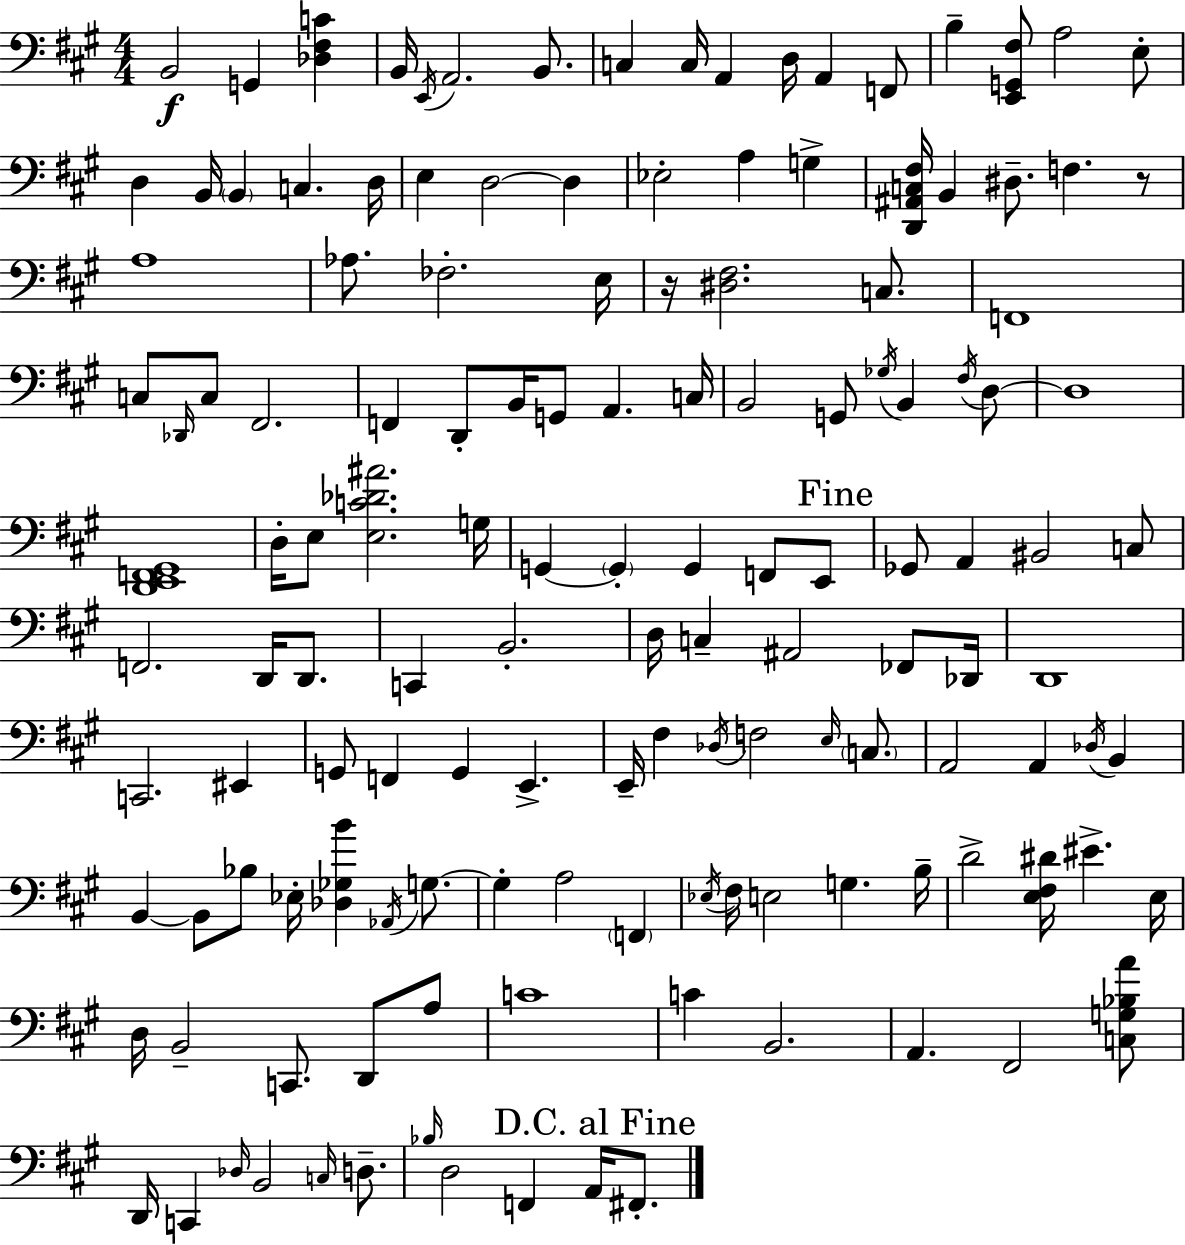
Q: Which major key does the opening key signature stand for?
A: A major